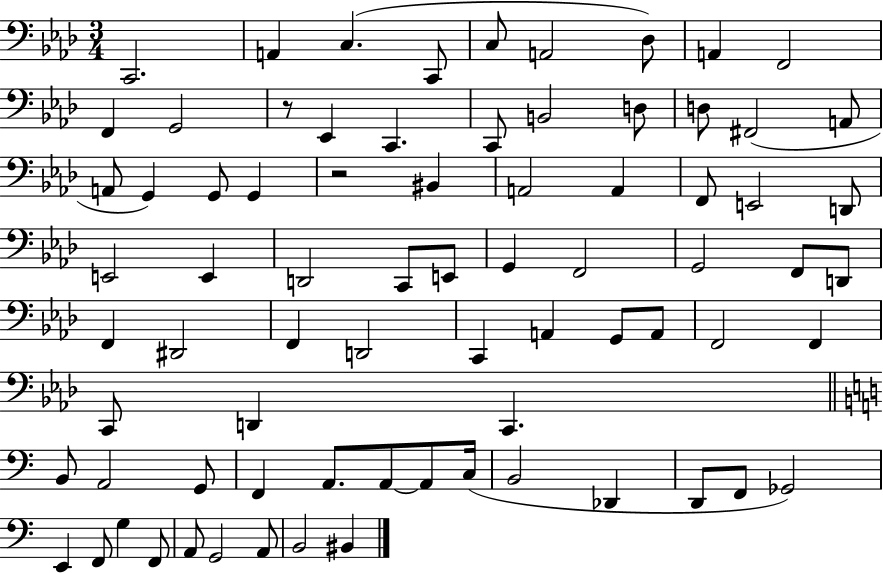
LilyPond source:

{
  \clef bass
  \numericTimeSignature
  \time 3/4
  \key aes \major
  c,2. | a,4 c4.( c,8 | c8 a,2 des8) | a,4 f,2 | \break f,4 g,2 | r8 ees,4 c,4. | c,8 b,2 d8 | d8 fis,2( a,8 | \break a,8 g,4) g,8 g,4 | r2 bis,4 | a,2 a,4 | f,8 e,2 d,8 | \break e,2 e,4 | d,2 c,8 e,8 | g,4 f,2 | g,2 f,8 d,8 | \break f,4 dis,2 | f,4 d,2 | c,4 a,4 g,8 a,8 | f,2 f,4 | \break c,8 d,4 c,4. | \bar "||" \break \key c \major b,8 a,2 g,8 | f,4 a,8. a,8~ a,8 c16( | b,2 des,4 | d,8 f,8 ges,2) | \break e,4 f,8 g4 f,8 | a,8 g,2 a,8 | b,2 bis,4 | \bar "|."
}